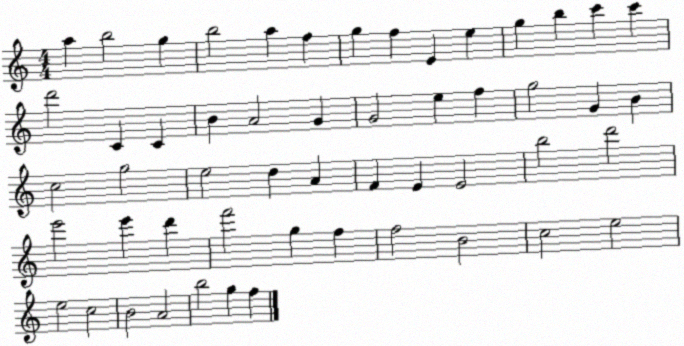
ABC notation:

X:1
T:
M:4/4
L:1/8
K:C
a2 b4 g2 | b4 a2 f2 | g2 f2 E2 e2 | g2 b2 c'2 c'2 |
d'4 C2 C2 | B2 A4 G2 | G4 e2 f2 | g4 G2 B2 |
c4 g4 | e4 d2 A2 | F2 E2 E4 | b4 d'4 |
e'4 e'2 d'2 | f'4 g2 f2 | f4 B4 | c4 e4 |
e4 c4 | B4 A4 | b4 g2 f2 |]